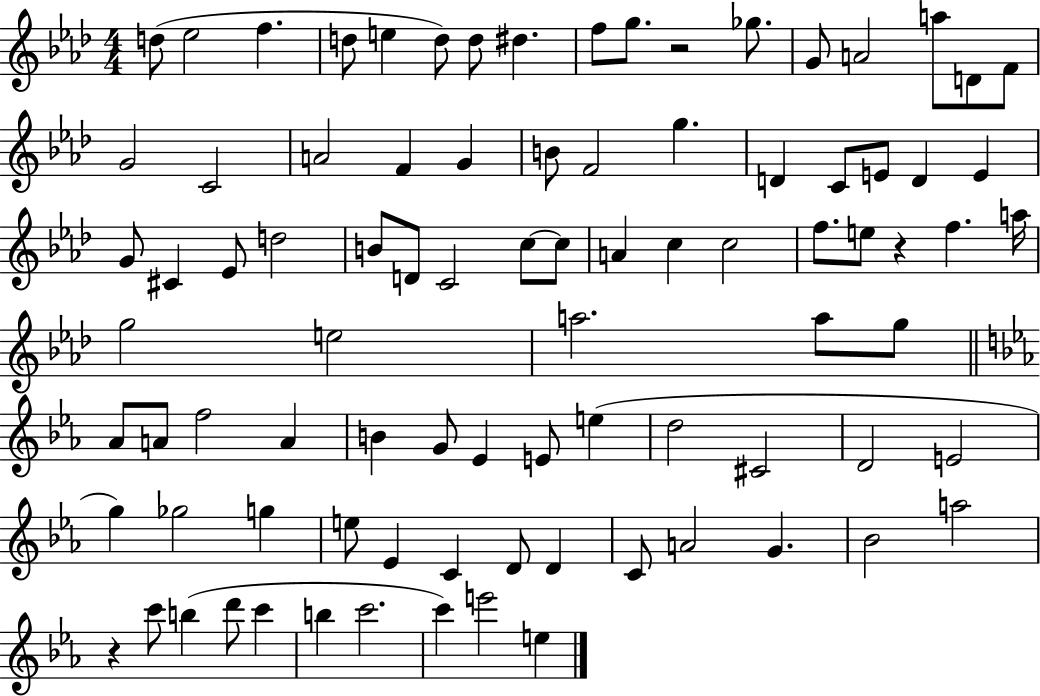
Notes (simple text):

D5/e Eb5/h F5/q. D5/e E5/q D5/e D5/e D#5/q. F5/e G5/e. R/h Gb5/e. G4/e A4/h A5/e D4/e F4/e G4/h C4/h A4/h F4/q G4/q B4/e F4/h G5/q. D4/q C4/e E4/e D4/q E4/q G4/e C#4/q Eb4/e D5/h B4/e D4/e C4/h C5/e C5/e A4/q C5/q C5/h F5/e. E5/e R/q F5/q. A5/s G5/h E5/h A5/h. A5/e G5/e Ab4/e A4/e F5/h A4/q B4/q G4/e Eb4/q E4/e E5/q D5/h C#4/h D4/h E4/h G5/q Gb5/h G5/q E5/e Eb4/q C4/q D4/e D4/q C4/e A4/h G4/q. Bb4/h A5/h R/q C6/e B5/q D6/e C6/q B5/q C6/h. C6/q E6/h E5/q